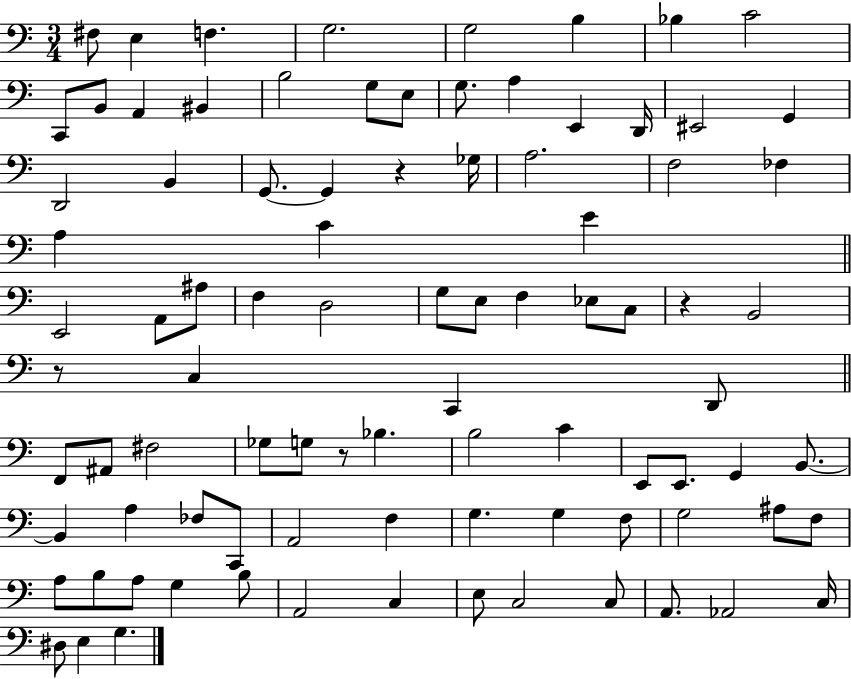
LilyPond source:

{
  \clef bass
  \numericTimeSignature
  \time 3/4
  \key c \major
  fis8 e4 f4. | g2. | g2 b4 | bes4 c'2 | \break c,8 b,8 a,4 bis,4 | b2 g8 e8 | g8. a4 e,4 d,16 | eis,2 g,4 | \break d,2 b,4 | g,8.~ g,4 r4 ges16 | a2. | f2 fes4 | \break a4 c'4 e'4 | \bar "||" \break \key a \minor e,2 a,8 ais8 | f4 d2 | g8 e8 f4 ees8 c8 | r4 b,2 | \break r8 c4 c,4 d,8 | \bar "||" \break \key a \minor f,8 ais,8 fis2 | ges8 g8 r8 bes4. | b2 c'4 | e,8 e,8. g,4 b,8.~ | \break b,4 a4 fes8 c,8 | a,2 f4 | g4. g4 f8 | g2 ais8 f8 | \break a8 b8 a8 g4 b8 | a,2 c4 | e8 c2 c8 | a,8. aes,2 c16 | \break dis8 e4 g4. | \bar "|."
}